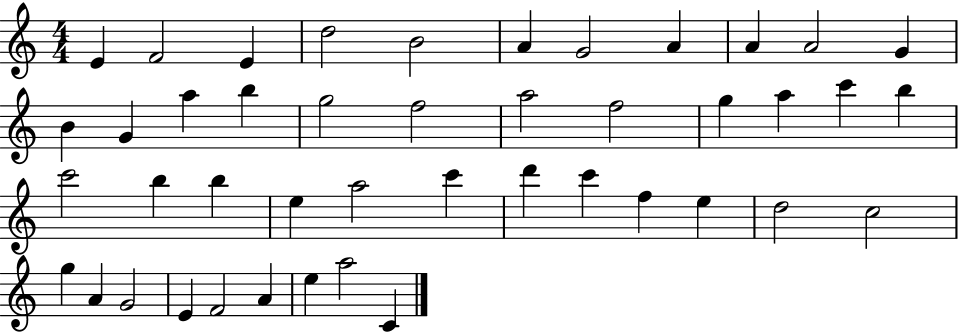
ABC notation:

X:1
T:
M:4/4
L:1/8
K:C
E2 F4 E2 | d4 B4 | A2 G4 A2 | A2 A4 G2 |
B2 G2 a2 b2 | g4 f4 | a4 f4 | g2 a2 c'2 b2 |
c'4 b2 b2 | e2 a4 c'2 | d'2 c'2 f2 e2 | d4 c4 |
g2 A2 G4 | E2 F4 A2 | e2 a4 C2 |]